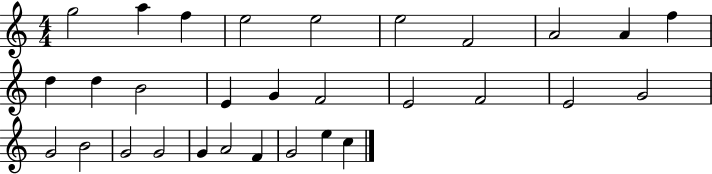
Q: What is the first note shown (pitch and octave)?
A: G5